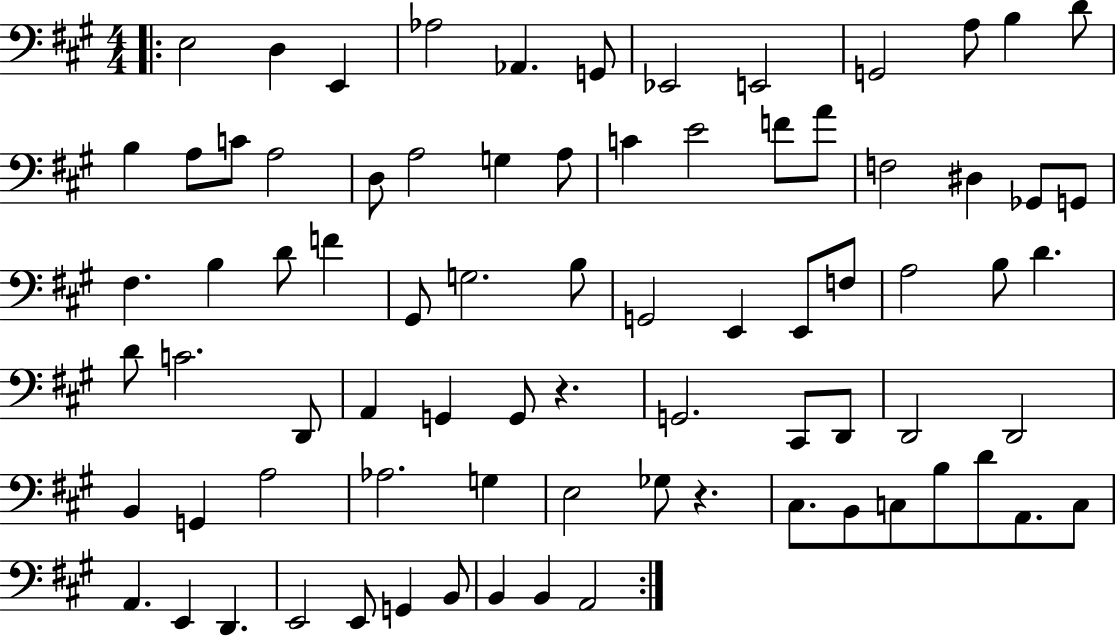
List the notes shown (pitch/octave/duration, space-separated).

E3/h D3/q E2/q Ab3/h Ab2/q. G2/e Eb2/h E2/h G2/h A3/e B3/q D4/e B3/q A3/e C4/e A3/h D3/e A3/h G3/q A3/e C4/q E4/h F4/e A4/e F3/h D#3/q Gb2/e G2/e F#3/q. B3/q D4/e F4/q G#2/e G3/h. B3/e G2/h E2/q E2/e F3/e A3/h B3/e D4/q. D4/e C4/h. D2/e A2/q G2/q G2/e R/q. G2/h. C#2/e D2/e D2/h D2/h B2/q G2/q A3/h Ab3/h. G3/q E3/h Gb3/e R/q. C#3/e. B2/e C3/e B3/e D4/e A2/e. C3/e A2/q. E2/q D2/q. E2/h E2/e G2/q B2/e B2/q B2/q A2/h